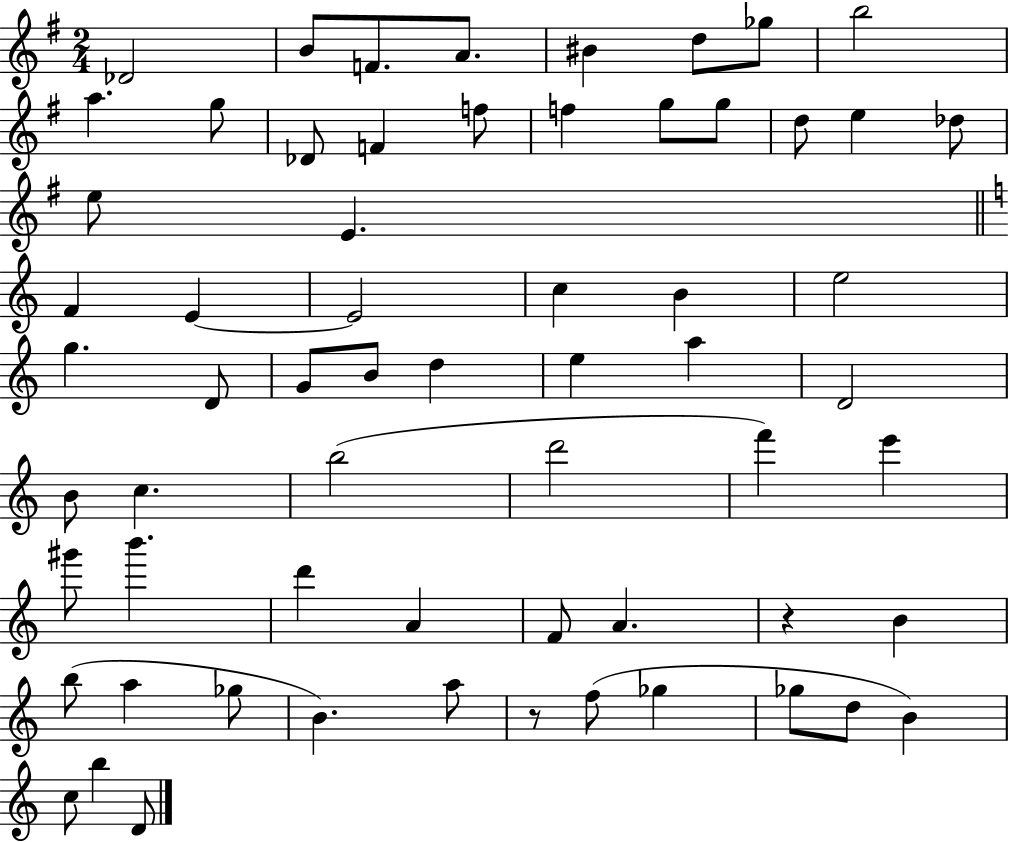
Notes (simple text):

Db4/h B4/e F4/e. A4/e. B#4/q D5/e Gb5/e B5/h A5/q. G5/e Db4/e F4/q F5/e F5/q G5/e G5/e D5/e E5/q Db5/e E5/e E4/q. F4/q E4/q E4/h C5/q B4/q E5/h G5/q. D4/e G4/e B4/e D5/q E5/q A5/q D4/h B4/e C5/q. B5/h D6/h F6/q E6/q G#6/e B6/q. D6/q A4/q F4/e A4/q. R/q B4/q B5/e A5/q Gb5/e B4/q. A5/e R/e F5/e Gb5/q Gb5/e D5/e B4/q C5/e B5/q D4/e